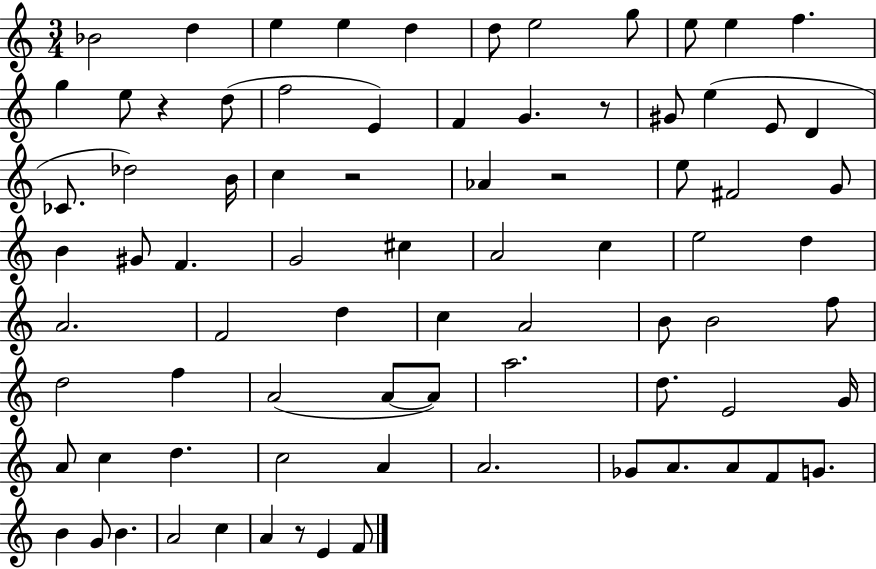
{
  \clef treble
  \numericTimeSignature
  \time 3/4
  \key c \major
  bes'2 d''4 | e''4 e''4 d''4 | d''8 e''2 g''8 | e''8 e''4 f''4. | \break g''4 e''8 r4 d''8( | f''2 e'4) | f'4 g'4. r8 | gis'8 e''4( e'8 d'4 | \break ces'8. des''2) b'16 | c''4 r2 | aes'4 r2 | e''8 fis'2 g'8 | \break b'4 gis'8 f'4. | g'2 cis''4 | a'2 c''4 | e''2 d''4 | \break a'2. | f'2 d''4 | c''4 a'2 | b'8 b'2 f''8 | \break d''2 f''4 | a'2( a'8~ a'8) | a''2. | d''8. e'2 g'16 | \break a'8 c''4 d''4. | c''2 a'4 | a'2. | ges'8 a'8. a'8 f'8 g'8. | \break b'4 g'8 b'4. | a'2 c''4 | a'4 r8 e'4 f'8 | \bar "|."
}